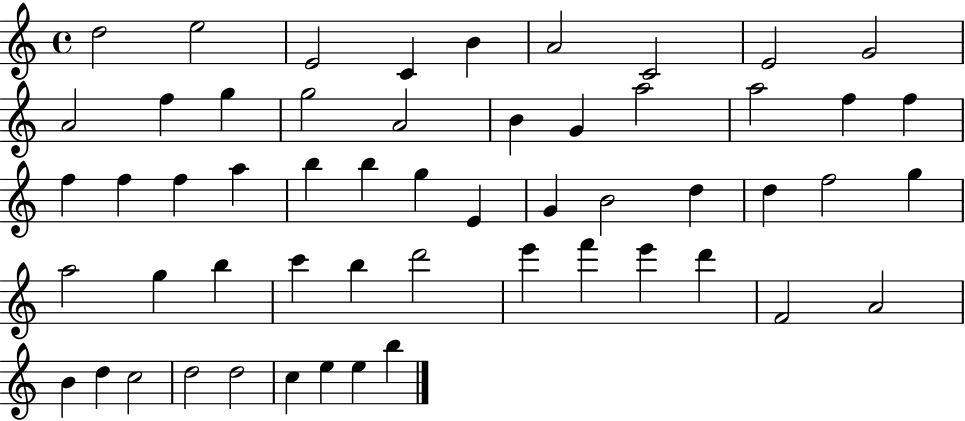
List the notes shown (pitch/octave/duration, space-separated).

D5/h E5/h E4/h C4/q B4/q A4/h C4/h E4/h G4/h A4/h F5/q G5/q G5/h A4/h B4/q G4/q A5/h A5/h F5/q F5/q F5/q F5/q F5/q A5/q B5/q B5/q G5/q E4/q G4/q B4/h D5/q D5/q F5/h G5/q A5/h G5/q B5/q C6/q B5/q D6/h E6/q F6/q E6/q D6/q F4/h A4/h B4/q D5/q C5/h D5/h D5/h C5/q E5/q E5/q B5/q